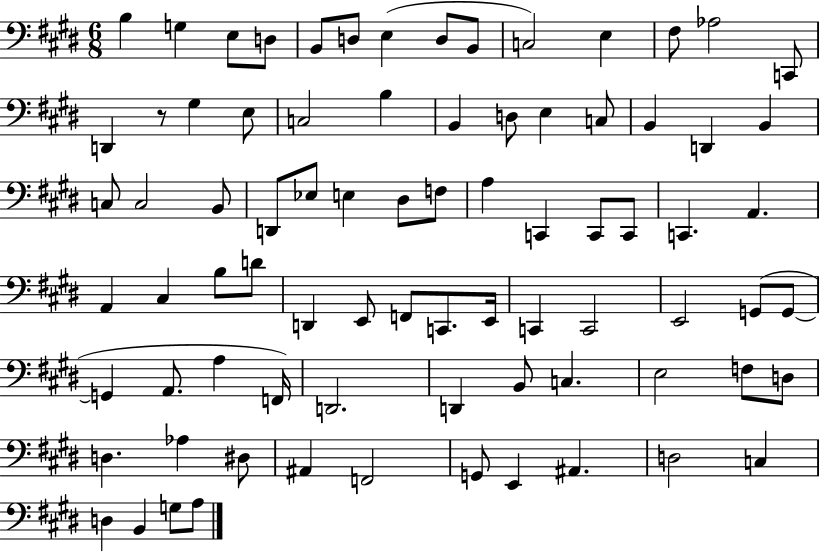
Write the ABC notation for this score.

X:1
T:
M:6/8
L:1/8
K:E clef=bass
B,2 =G,2 E, =D, | B,, =D, (E,2 =D, B,, | =C,4) E,2 | F, _A,4 =C,, |
=D,,2 z G,2 E, | =C,4 B,2 | B,,2 =D, E,2 =C, | B,,2 =D,,2 B,,2 |
=C, =C,4 B,, | =D,, _E, =E,2 ^D, =F, | A,2 =C,,2 =C,, =C,, | =C,,3 A,,3 |
A,,2 C,2 B, =D | =D,,2 E,, =F,, =C,,3/2 E,,/2 | =C,,2 =C,,4 | E,,4 (=G,, =G,,- |
=G,,2 A,,3/2 A,2 =F,,/2) | =D,,6 | =D,,2 B,, =C,3 | E,4 =F, =D, |
=D,3 _A,2 ^D, | ^A,,2 =F,,4 | =G,, E,,2 ^A,,3 | =D,4 =C,2 |
=D,2 B,,2 =G, A, |]